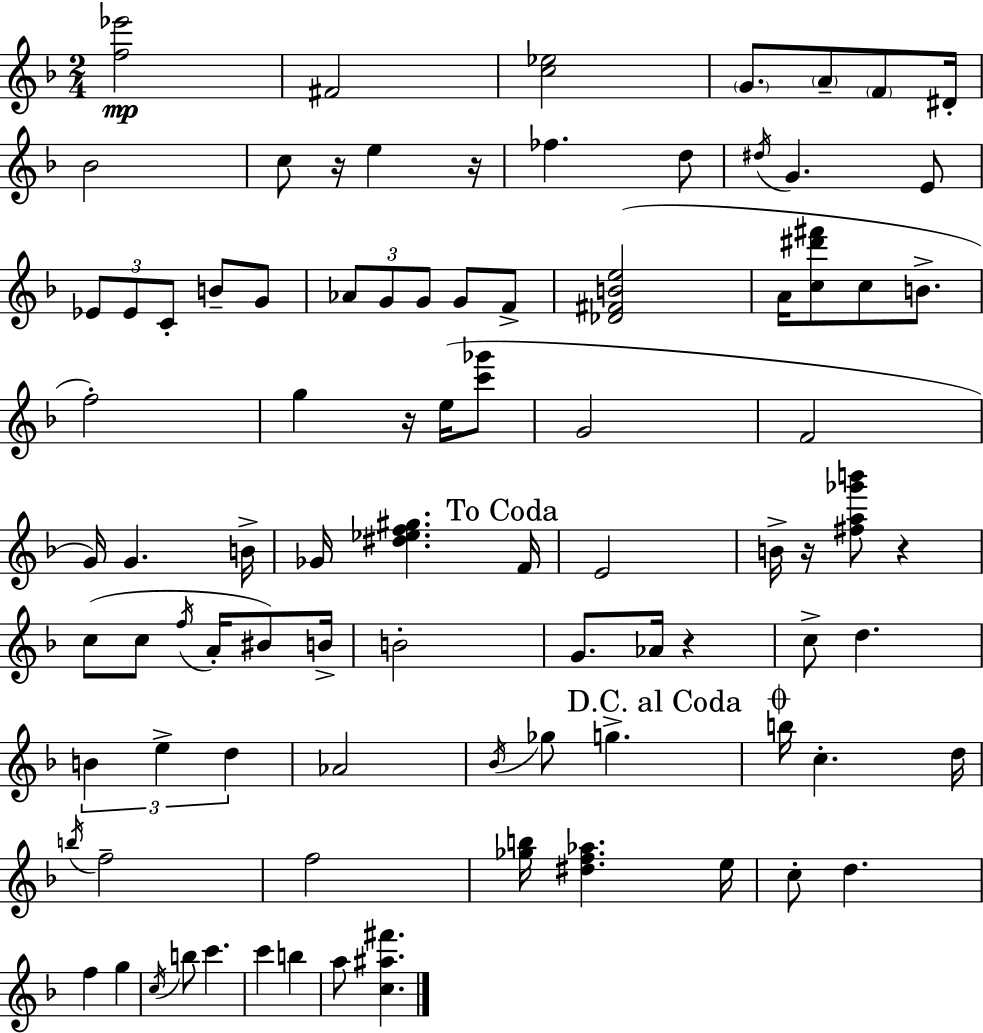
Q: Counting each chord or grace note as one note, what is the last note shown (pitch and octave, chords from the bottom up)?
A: [C5,A#5,F#6]